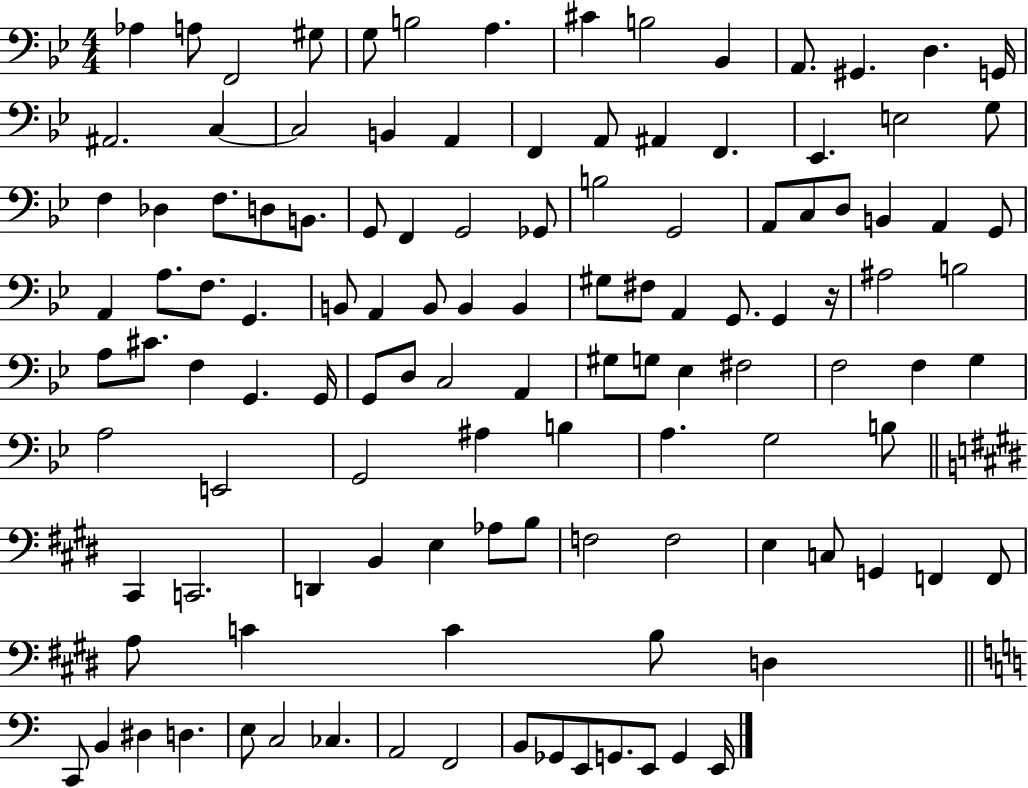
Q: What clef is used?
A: bass